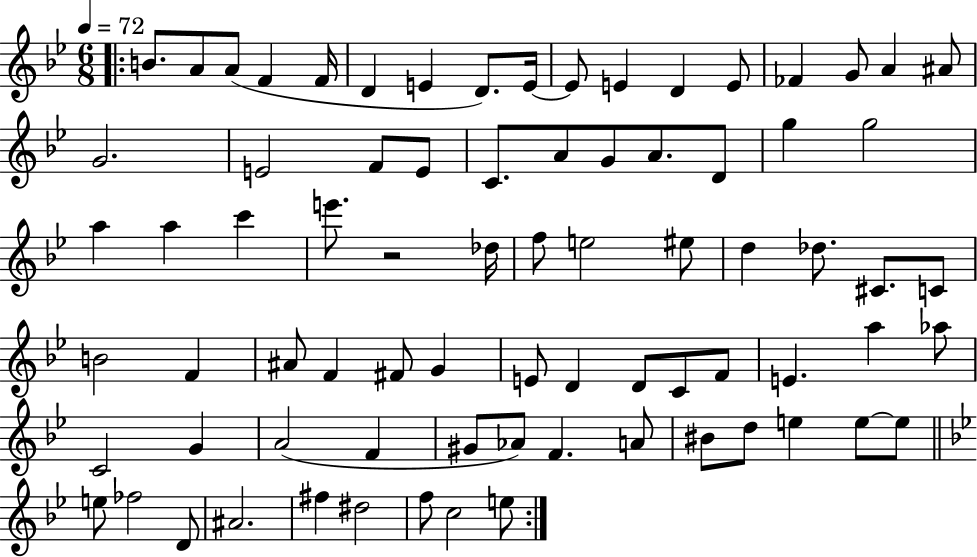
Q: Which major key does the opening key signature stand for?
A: Bb major